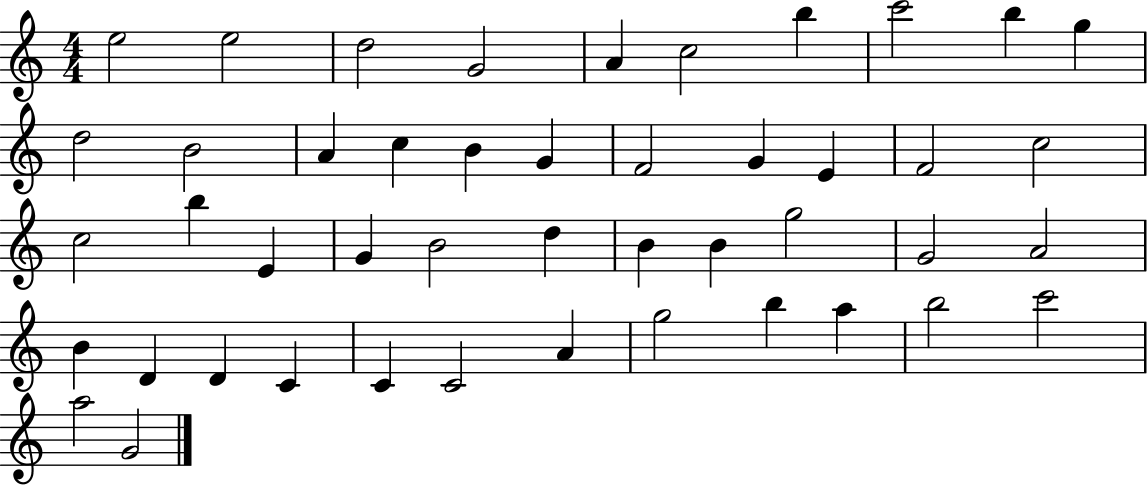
{
  \clef treble
  \numericTimeSignature
  \time 4/4
  \key c \major
  e''2 e''2 | d''2 g'2 | a'4 c''2 b''4 | c'''2 b''4 g''4 | \break d''2 b'2 | a'4 c''4 b'4 g'4 | f'2 g'4 e'4 | f'2 c''2 | \break c''2 b''4 e'4 | g'4 b'2 d''4 | b'4 b'4 g''2 | g'2 a'2 | \break b'4 d'4 d'4 c'4 | c'4 c'2 a'4 | g''2 b''4 a''4 | b''2 c'''2 | \break a''2 g'2 | \bar "|."
}